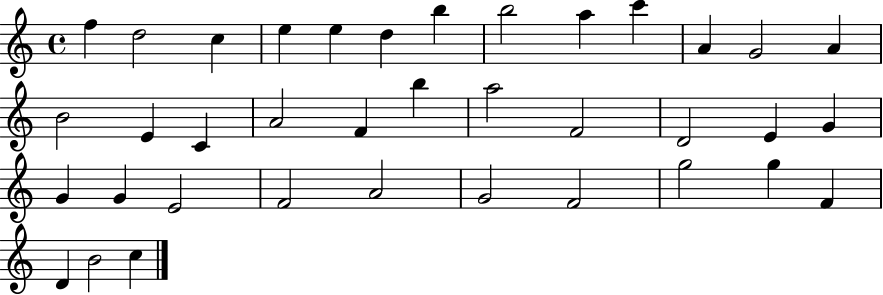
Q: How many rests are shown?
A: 0